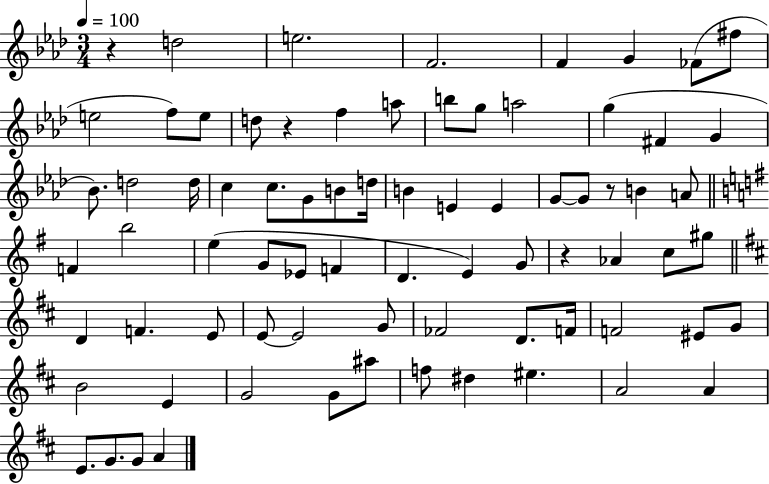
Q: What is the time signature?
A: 3/4